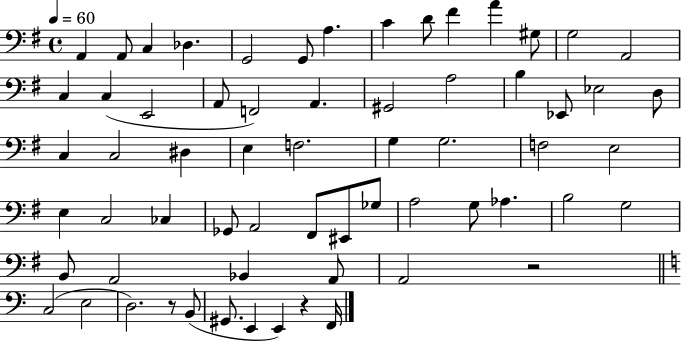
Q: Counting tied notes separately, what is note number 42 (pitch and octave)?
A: E#2